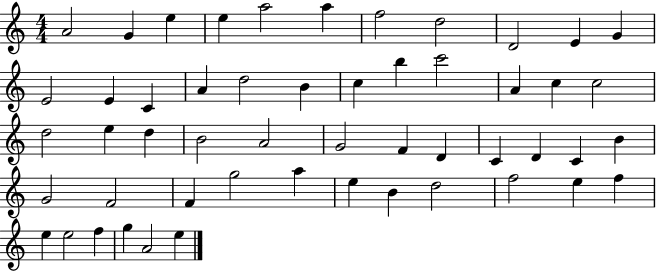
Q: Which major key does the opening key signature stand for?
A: C major